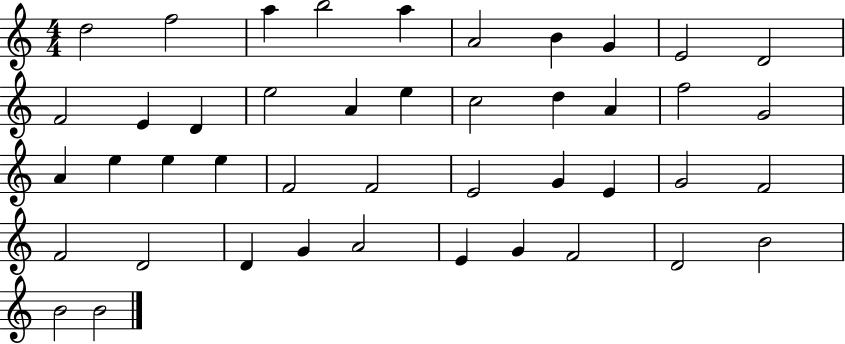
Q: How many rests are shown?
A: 0